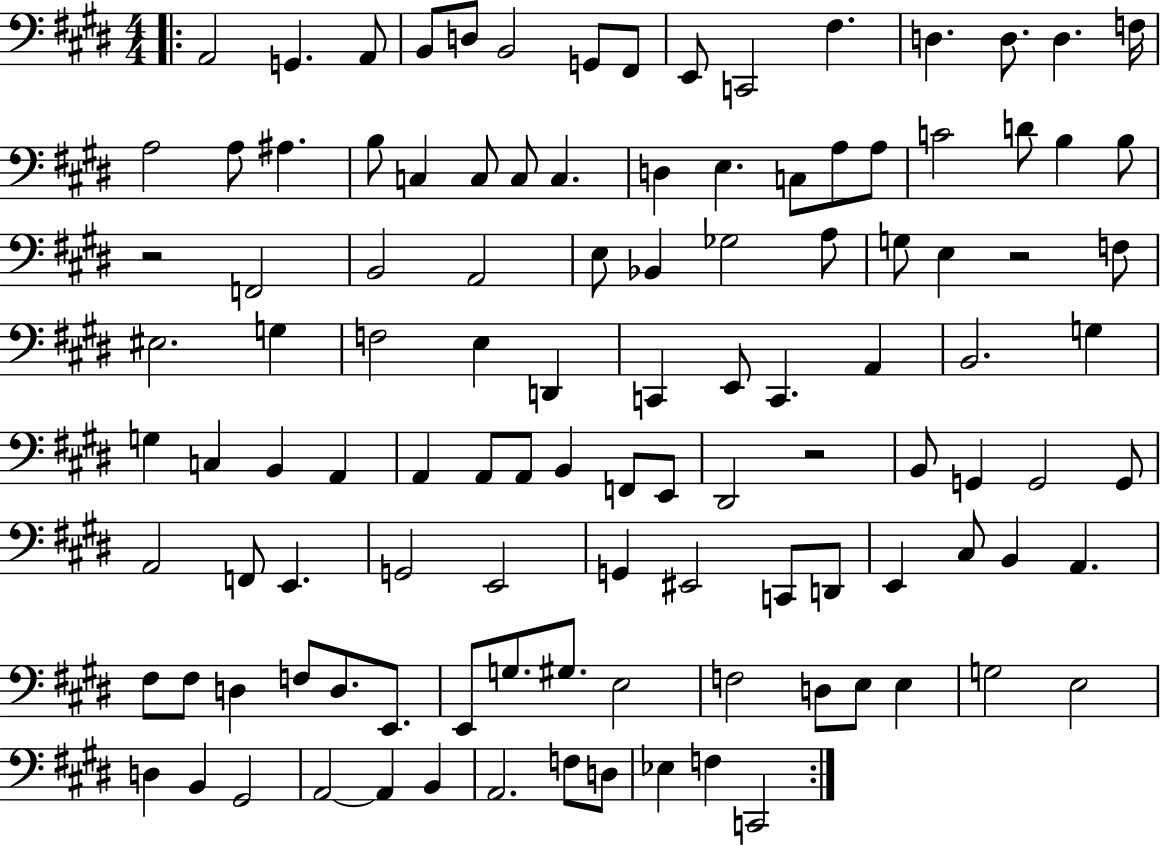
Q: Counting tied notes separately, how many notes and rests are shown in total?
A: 112